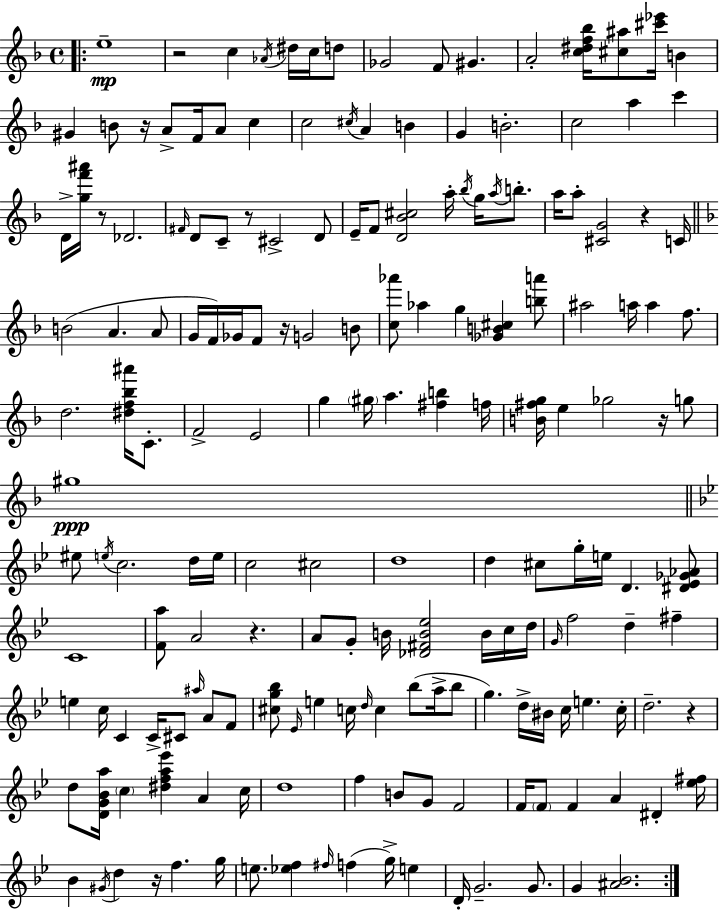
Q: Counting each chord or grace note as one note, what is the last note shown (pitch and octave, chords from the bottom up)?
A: [A#4,Bb4]